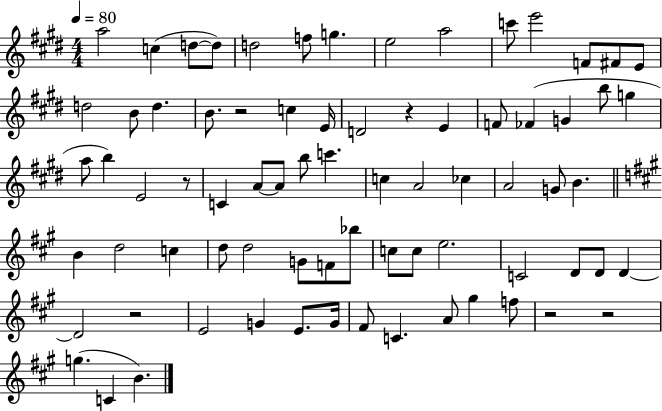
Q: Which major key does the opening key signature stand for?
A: E major